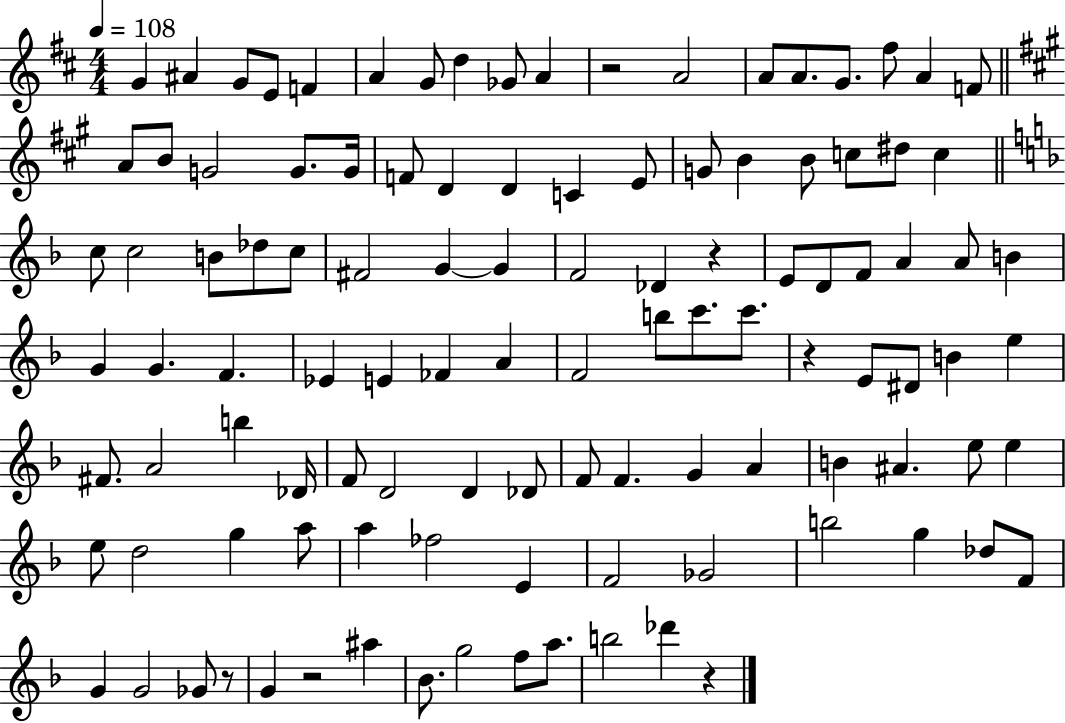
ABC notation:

X:1
T:
M:4/4
L:1/8
Q:1/4=108
K:D
G2 ^A2 G E =F2 | A2 G d2 _G A2 | z4 A4 | A A3/2 G3/2 f A2 =F ||
K:A
A B =G4 =G3/2 =G/2 | =F D2 D2 =C2 E | =G B2 B =c ^d =c2 ||
K:Dm
c c4 =B _d c | ^F4 G2- G2 | F4 _D2 z2 | E D F A2 A =B2 |
G2 G3 F3 | _E2 =E2 _F2 A2 | F4 =b c'3/2 c'3/2 | z2 E ^D =B2 e2 |
^F3/2 A4 =b2 _D/2 | F D4 D2 _D | F F3 G2 A2 | =B2 ^A3 e e2 |
e d4 g2 a | a2 _f4 E2 | F4 _G4 | =b4 g2 _d F |
G2 G4 _G z | G2 z4 ^a2 | B3/2 g4 f a3/2 | =b4 _d'2 z2 |]